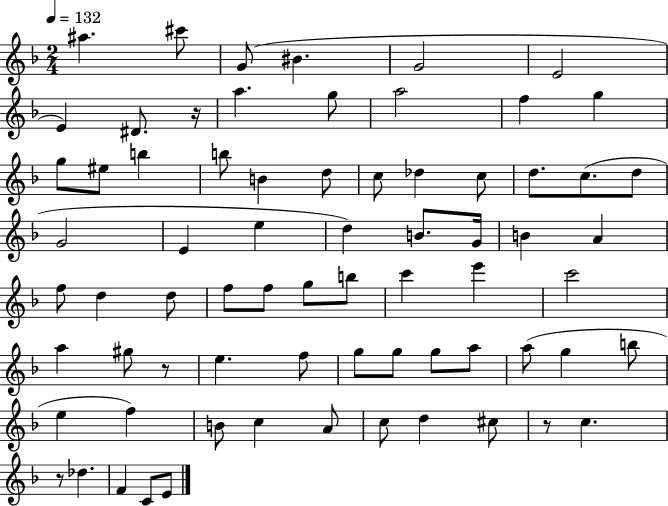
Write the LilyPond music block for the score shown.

{
  \clef treble
  \numericTimeSignature
  \time 2/4
  \key f \major
  \tempo 4 = 132
  ais''4. cis'''8 | g'8( bis'4. | g'2 | e'2 | \break e'4) dis'8. r16 | a''4. g''8 | a''2 | f''4 g''4 | \break g''8 eis''8 b''4 | b''8 b'4 d''8 | c''8 des''4 c''8 | d''8. c''8.( d''8 | \break g'2 | e'4 e''4 | d''4) b'8. g'16 | b'4 a'4 | \break f''8 d''4 d''8 | f''8 f''8 g''8 b''8 | c'''4 e'''4 | c'''2 | \break a''4 gis''8 r8 | e''4. f''8 | g''8 g''8 g''8 a''8 | a''8( g''4 b''8 | \break e''4 f''4) | b'8 c''4 a'8 | c''8 d''4 cis''8 | r8 c''4. | \break r8 des''4. | f'4 c'8 e'8 | \bar "|."
}